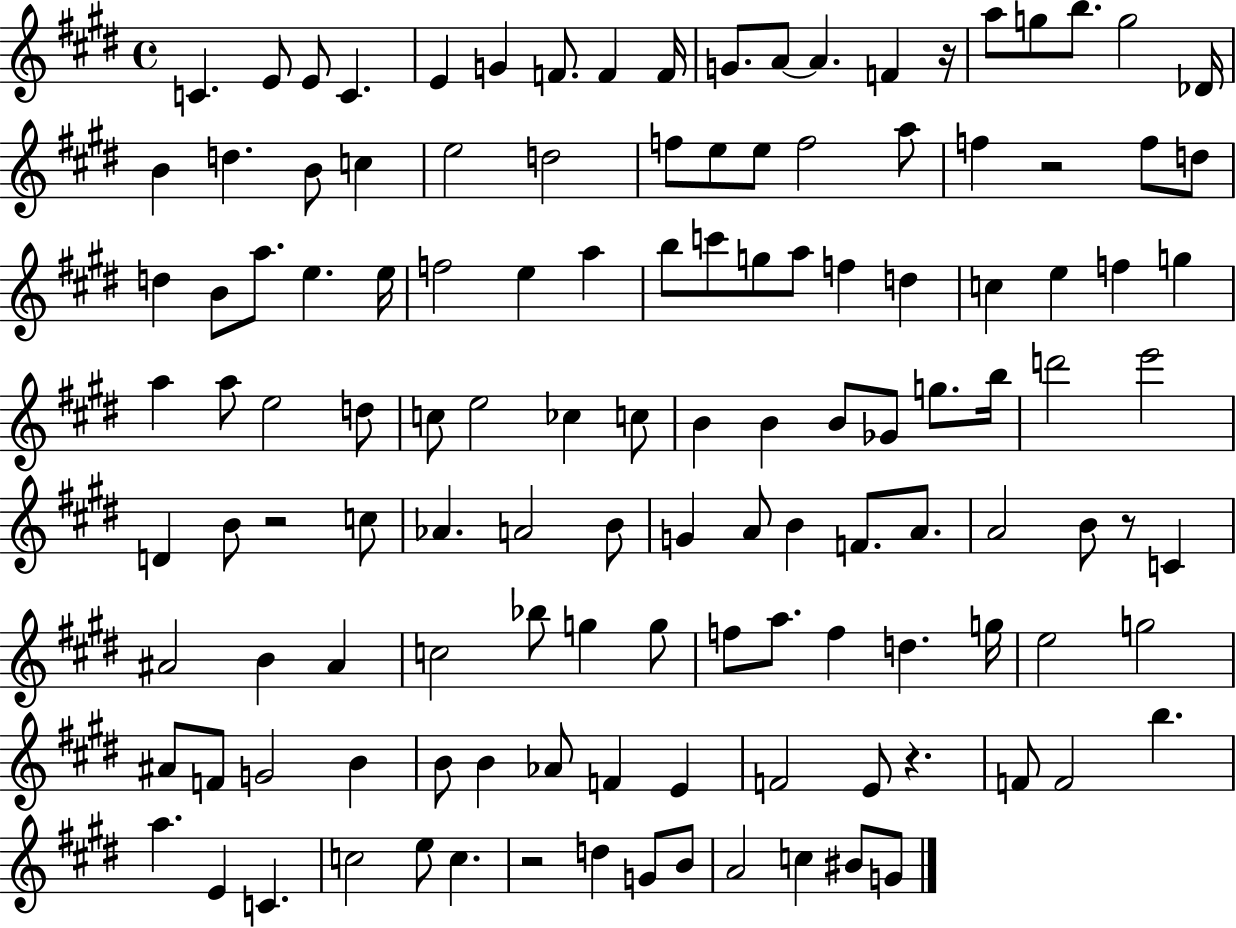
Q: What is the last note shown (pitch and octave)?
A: G4